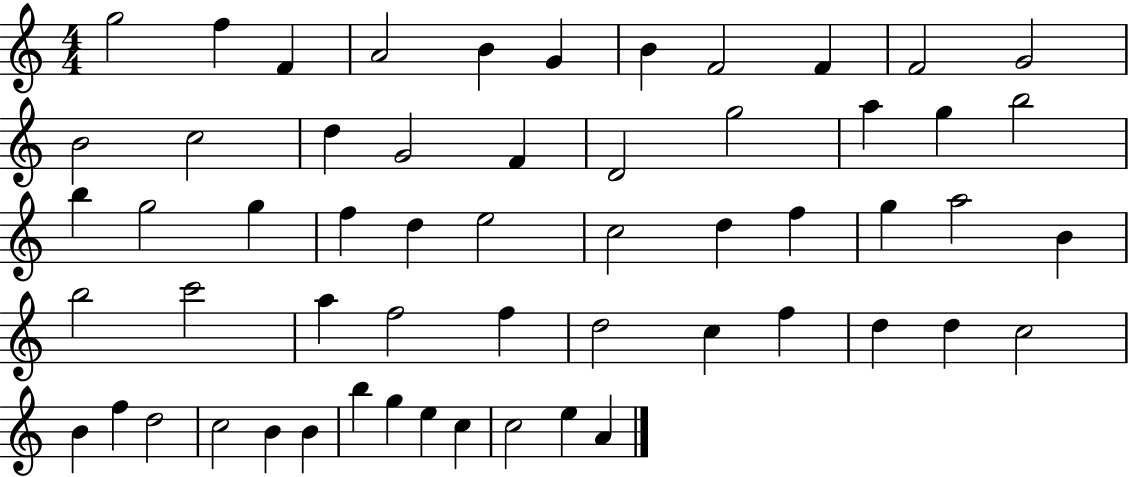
{
  \clef treble
  \numericTimeSignature
  \time 4/4
  \key c \major
  g''2 f''4 f'4 | a'2 b'4 g'4 | b'4 f'2 f'4 | f'2 g'2 | \break b'2 c''2 | d''4 g'2 f'4 | d'2 g''2 | a''4 g''4 b''2 | \break b''4 g''2 g''4 | f''4 d''4 e''2 | c''2 d''4 f''4 | g''4 a''2 b'4 | \break b''2 c'''2 | a''4 f''2 f''4 | d''2 c''4 f''4 | d''4 d''4 c''2 | \break b'4 f''4 d''2 | c''2 b'4 b'4 | b''4 g''4 e''4 c''4 | c''2 e''4 a'4 | \break \bar "|."
}